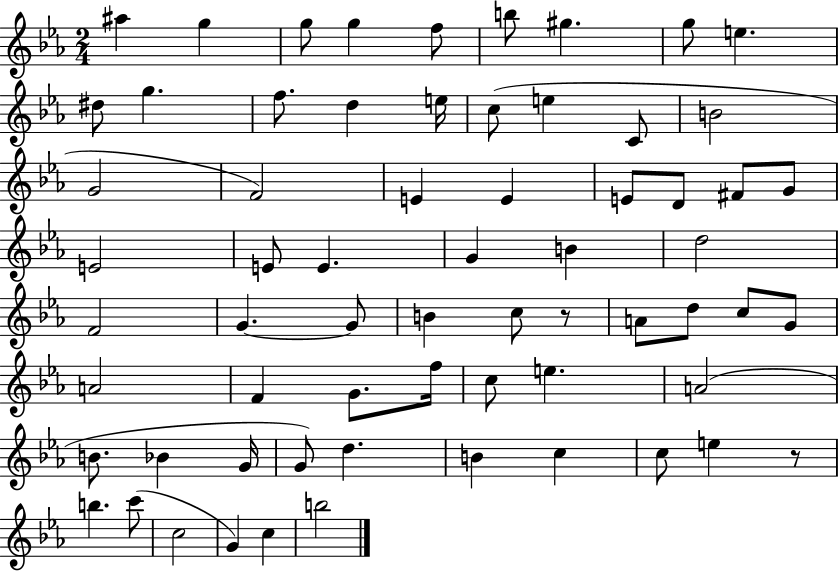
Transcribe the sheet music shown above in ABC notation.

X:1
T:
M:2/4
L:1/8
K:Eb
^a2 g2 | g g2 f | =b ^g3 | g =e3 |
^d g3 | f3/2 d2 =e/2 | (c =e2 C | =B4 |
G4 | F4) | =E2 =E2 | =E D ^F G |
=E4 | =E =E3 | G2 =B2 | d4 |
F4 | G3- G | =B2 c z | =A d c G |
=A4 | F2 G3/2 f/2 | c =e3 | (=A4 |
=B3/2 _B2 G/2 | G) d3 | =B2 c2 | c =e2 z |
=b3 (c' | c4 | G2) c2 | =b4 |]